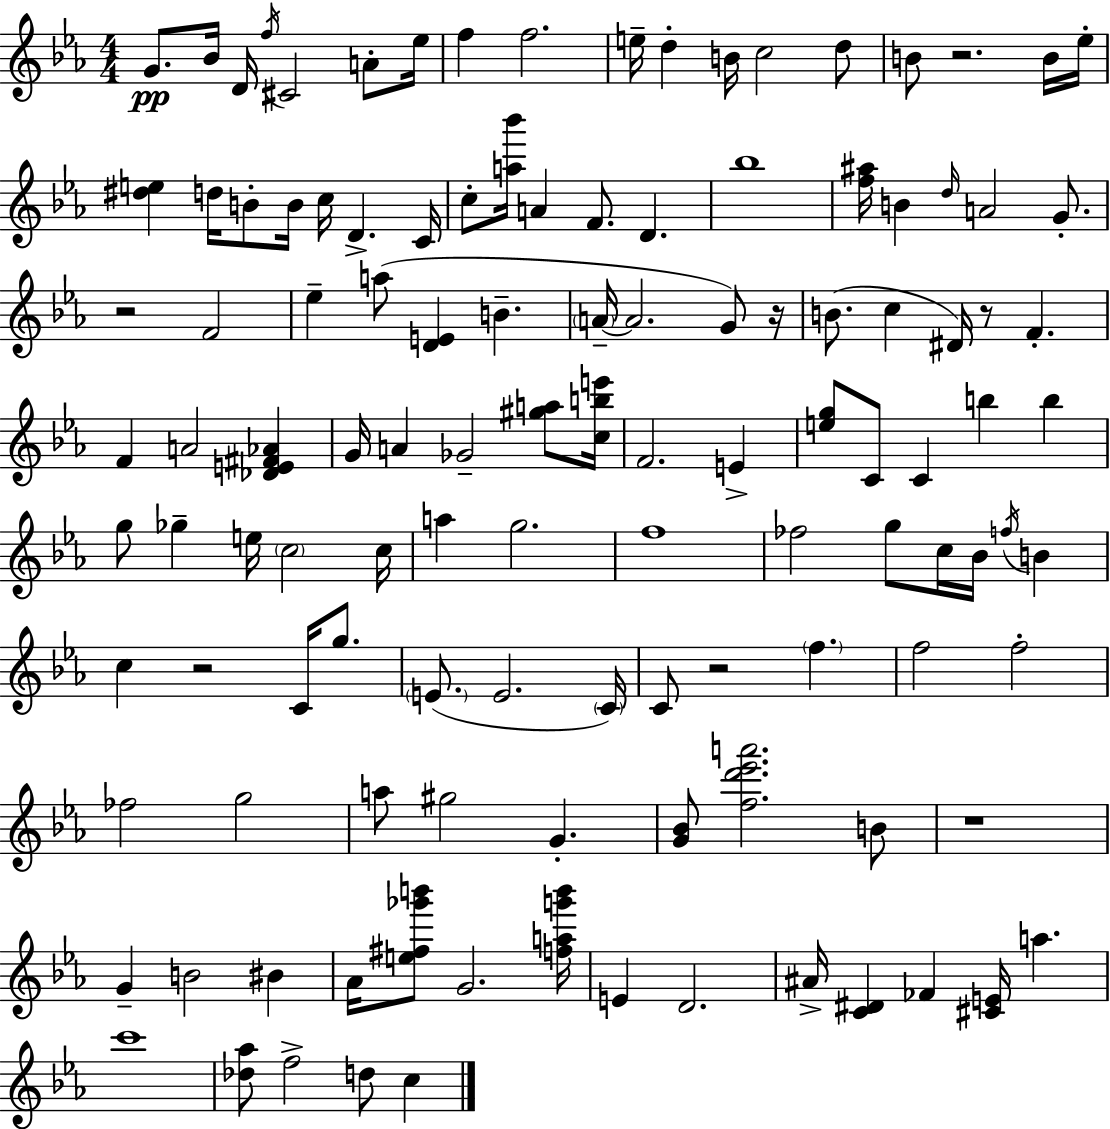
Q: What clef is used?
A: treble